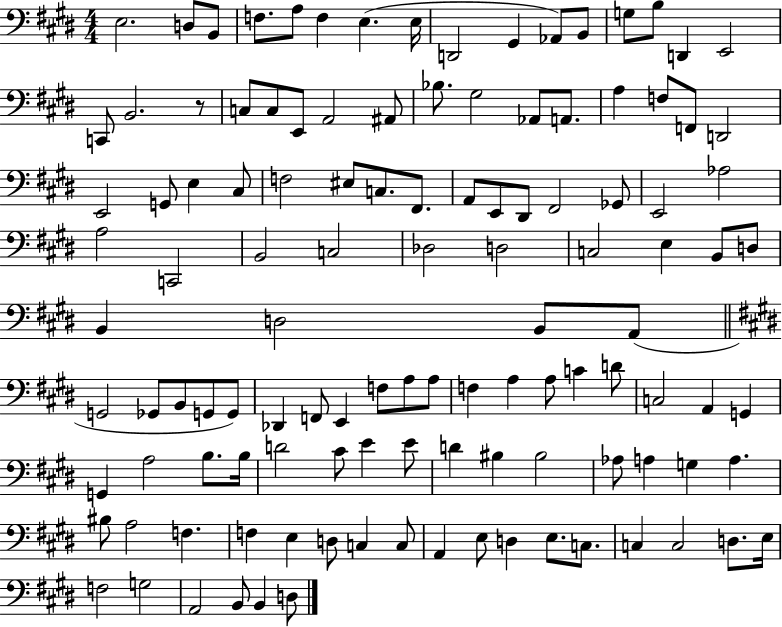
X:1
T:
M:4/4
L:1/8
K:E clef=bass
E,6 =D, B,, | =F,3/2 A, =F,2 (E,3 E,/2 | =D,,4 G,,2 _A,,) B,, | =G, B, =D,,2 E,,4 |
=C,, B,,6 z | =C, =C, E,, A,,4 ^A,, | _B,3/2 G,4 _A,, =A,,3/2 | A,2 =F, =F,, =D,,4 |
E,,4 =G,, E,2 C, | =F,4 ^E, =C,3/2 ^F,,3/2 | A,, E,, D,, F,,4 _G,, | E,,4 _A,4 |
A,4 =C,,4 | B,,4 =C,4 | _D,4 =D,4 | =C,4 E,2 B,, =D, |
B,,2 =D,4 B,, (A,, ||
K:E clef=bass
=G,,4 _G,, B,, =G,, =G,,) | _D,,2 =F,, E,,2 =F, A, A, | =F,2 A,2 A, =C2 =D | =C,4 A,,2 =G,,2 |
=G,,2 A,4 B,3/2 B,/2 | =D4 C E2 E | =D2 ^B,2 ^B,4 | _A, =A,2 =G,2 =A,3 |
^B, A,4 =F,3 | =F,2 E,2 =D, =C,2 =C, | A,,2 E, =D,2 E,3/2 =C,3/2 | =C,2 =C,4 =D,3/2 E,/2 |
=F,4 =G,4 | A,,4 B,, B,,2 =D, |]